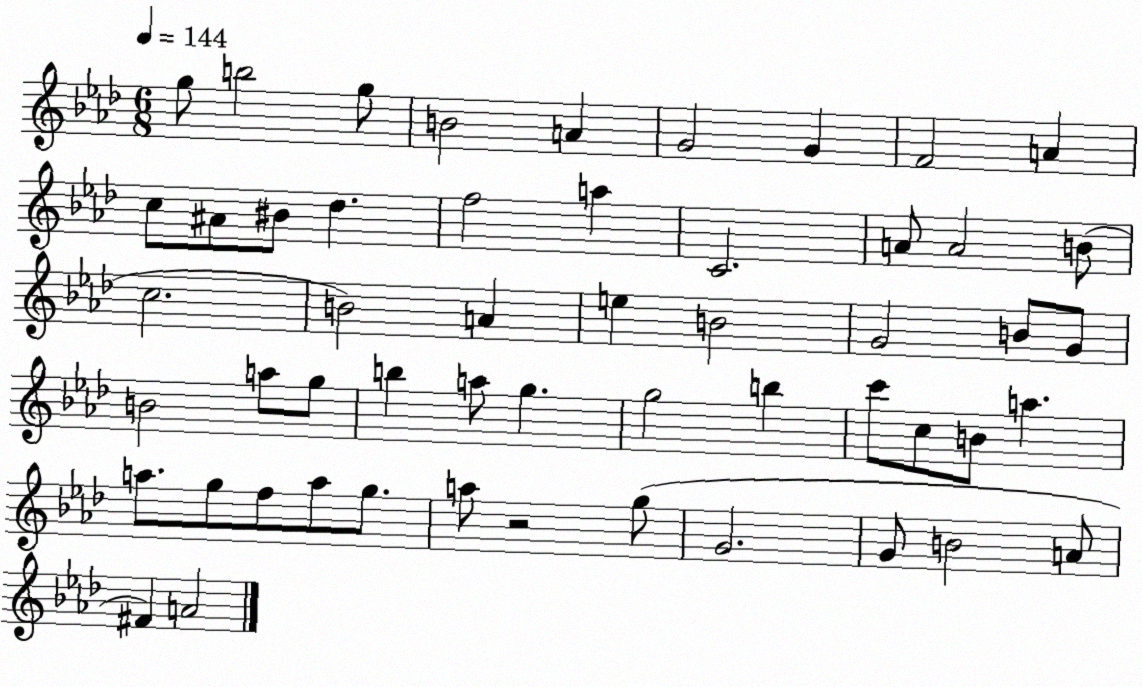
X:1
T:
M:6/8
L:1/8
Q:1/4=144
K:Ab
g =b4 g | =B4 =A2 | G4 G2 | F4 =A2 |
c ^A ^B d3 | f4 =a2 | C6 | =A =A4 (=B |
c6 | =B4) =A2 | =e2 =B4 | G4 =B G |
=B4 =a g | =b2 =a g3 | g4 =b2 | c' c =B =a3 |
=a3/2 g f =a g3/2 | =a z4 (g | G6 | G =B4 =A |
^F2) =A4 |]